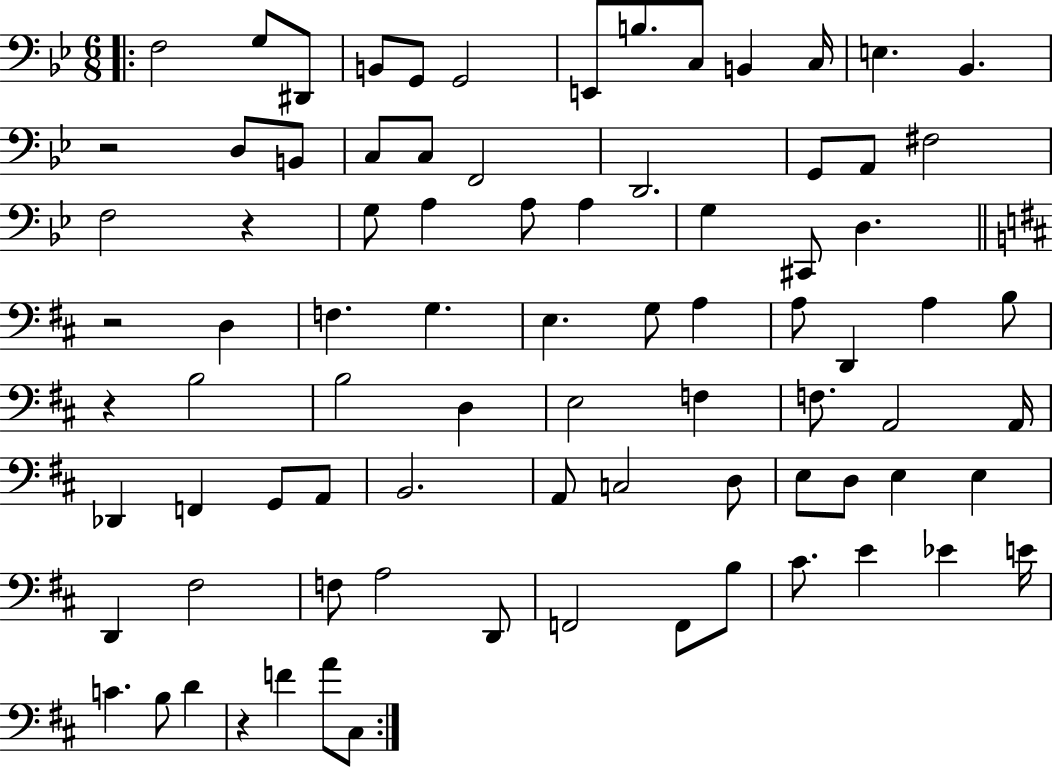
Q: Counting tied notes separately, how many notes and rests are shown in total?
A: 83